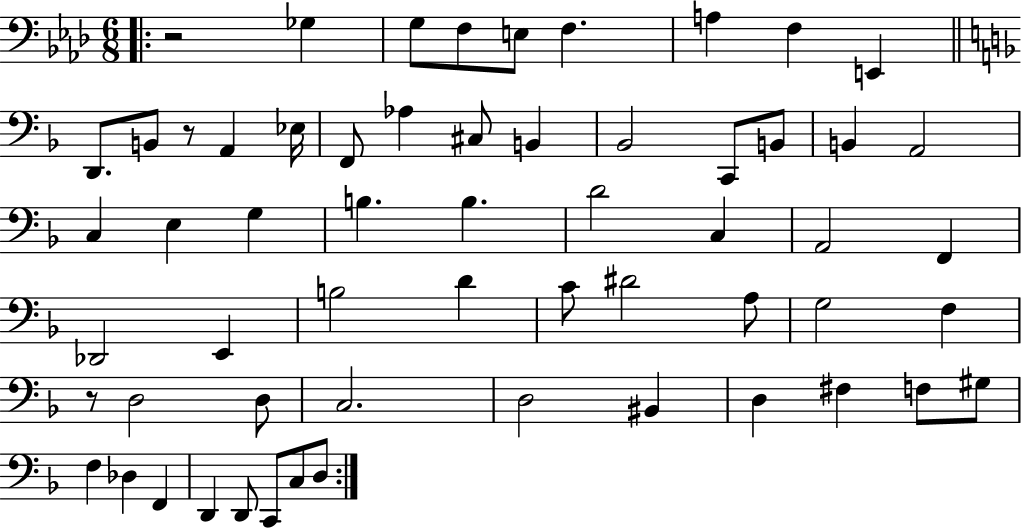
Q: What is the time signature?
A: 6/8